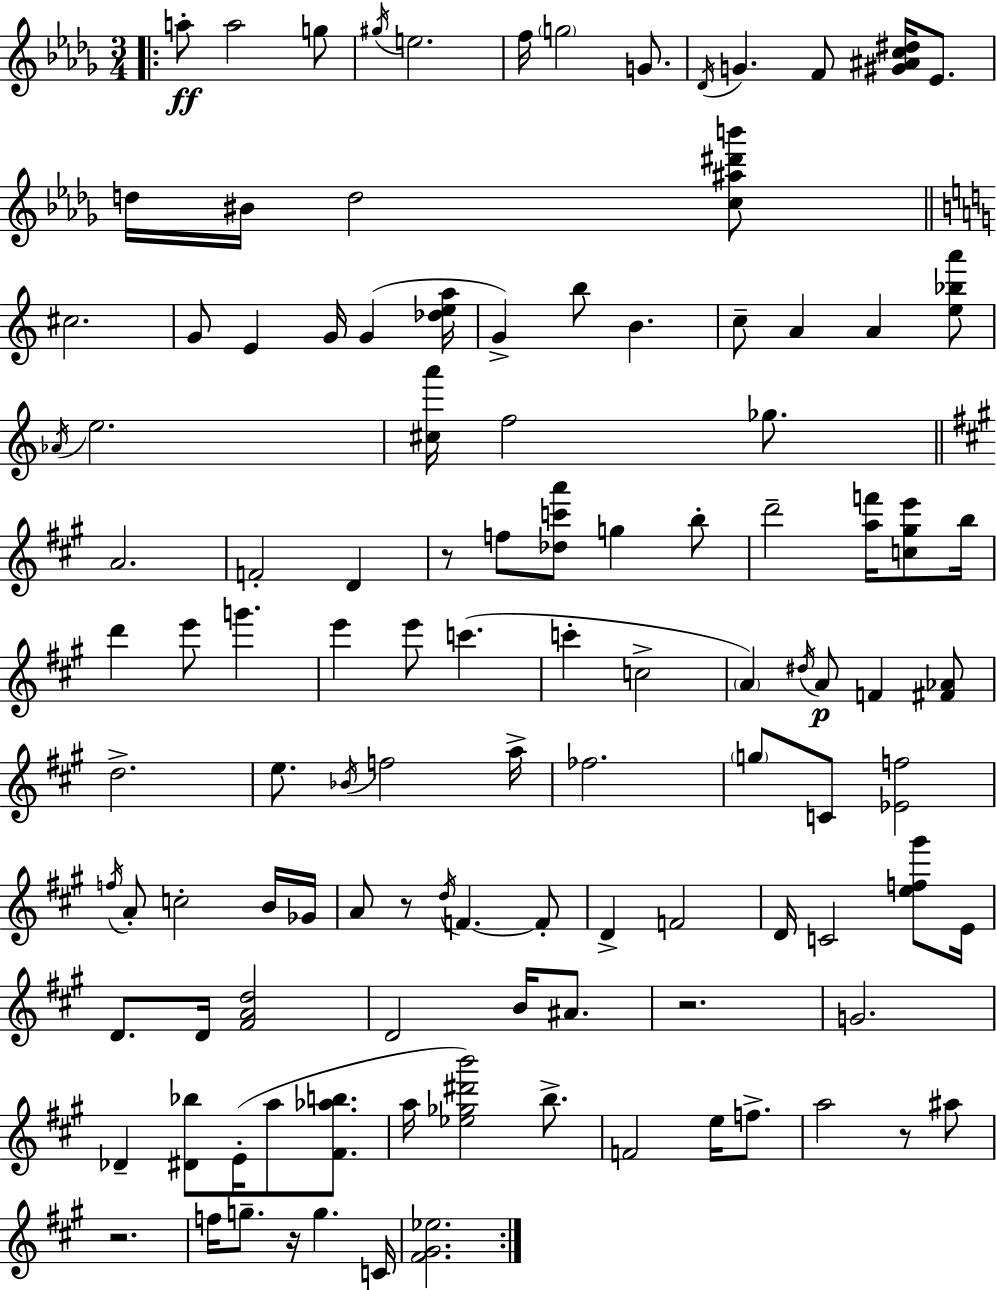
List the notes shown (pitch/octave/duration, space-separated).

A5/e A5/h G5/e {G#5/s} E5/h. F5/s G5/h G4/e. {Db4/s} G4/q. F4/e [G#4,A#4,C5,D#5]/s Eb4/e. D5/s B#4/s D5/h [C5,A#5,D#6,B6]/e C#5/h. G4/e E4/q G4/s G4/q [Db5,E5,A5]/s G4/q B5/e B4/q. C5/e A4/q A4/q [E5,Bb5,A6]/e {Ab4/s} E5/h. [C#5,A6]/s F5/h Gb5/e. A4/h. F4/h D4/q R/e F5/e [Db5,C6,A6]/e G5/q B5/e D6/h [A5,F6]/s [C5,G#5,E6]/e B5/s D6/q E6/e G6/q. E6/q E6/e C6/q. C6/q C5/h A4/q {D#5/s} A4/e F4/q [F#4,Ab4]/e D5/h. E5/e. {Bb4/s} F5/h A5/s Fb5/h. G5/e C4/e [Eb4,F5]/h {F5/s} A4/e C5/h B4/s Gb4/s A4/e R/e {D5/s} F4/q. F4/e D4/q F4/h D4/s C4/h [E5,F5,G#6]/e E4/s D4/e. D4/s [F#4,A4,D5]/h D4/h B4/s A#4/e. R/h. G4/h. Db4/q [D#4,Bb5]/e E4/s A5/e [F#4,Ab5,B5]/e. A5/s [Eb5,Gb5,D#6,B6]/h B5/e. F4/h E5/s F5/e. A5/h R/e A#5/e R/h. F5/s G5/e. R/s G5/q. C4/s [F#4,G#4,Eb5]/h.